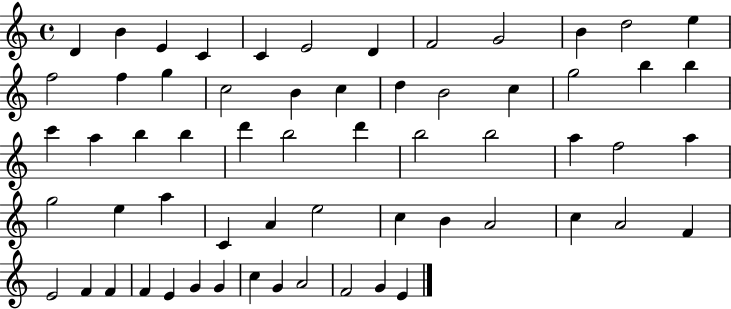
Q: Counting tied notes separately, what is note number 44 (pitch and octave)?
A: B4